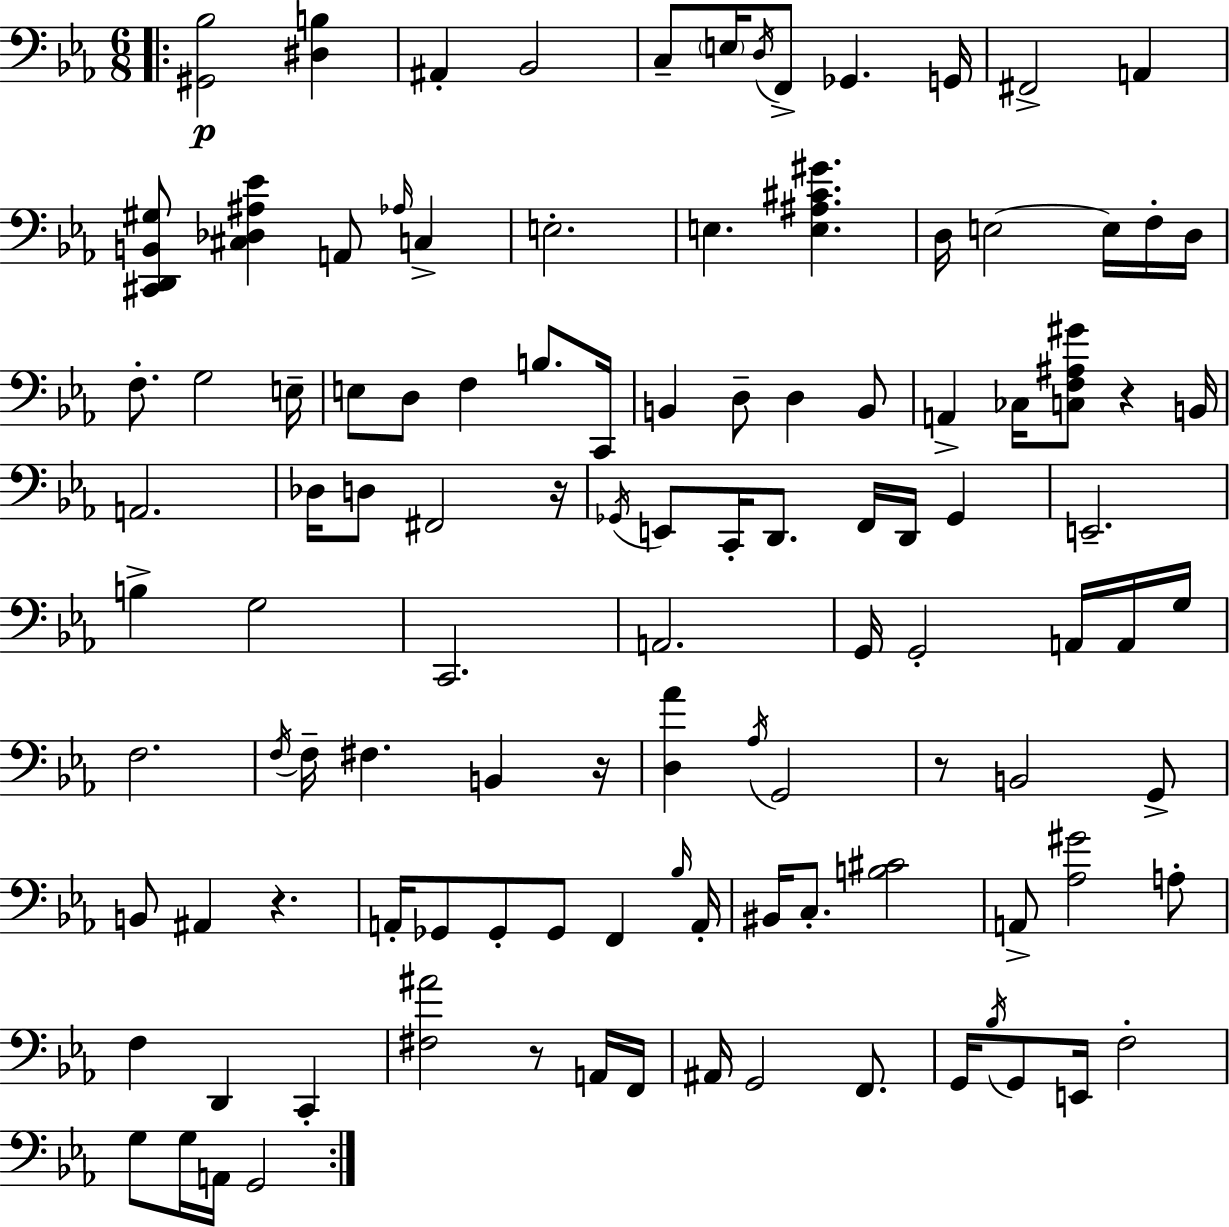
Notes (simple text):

[G#2,Bb3]/h [D#3,B3]/q A#2/q Bb2/h C3/e E3/s {D3/s} F2/e Gb2/q. G2/s F#2/h A2/q [C#2,D2,B2,G#3]/e [C#3,Db3,A#3,Eb4]/q A2/e {Ab3/s} C3/q E3/h. E3/q. [E3,A#3,C#4,G#4]/q. D3/s E3/h E3/s F3/s D3/s F3/e. G3/h E3/s E3/e D3/e F3/q B3/e. C2/s B2/q D3/e D3/q B2/e A2/q Cb3/s [C3,F3,A#3,G#4]/e R/q B2/s A2/h. Db3/s D3/e F#2/h R/s {Gb2/s} E2/e C2/s D2/e. F2/s D2/s Gb2/q E2/h. B3/q G3/h C2/h. A2/h. G2/s G2/h A2/s A2/s G3/s F3/h. {F3/s} F3/s F#3/q. B2/q R/s [D3,Ab4]/q {Ab3/s} G2/h R/e B2/h G2/e B2/e A#2/q R/q. A2/s Gb2/e Gb2/e Gb2/e F2/q {Bb3/s} A2/s B#2/s C3/e. [B3,C#4]/h A2/e [Ab3,G#4]/h A3/e F3/q D2/q C2/q [F#3,A#4]/h R/e A2/s F2/s A#2/s G2/h F2/e. G2/s {Bb3/s} G2/e E2/s F3/h G3/e G3/s A2/s G2/h